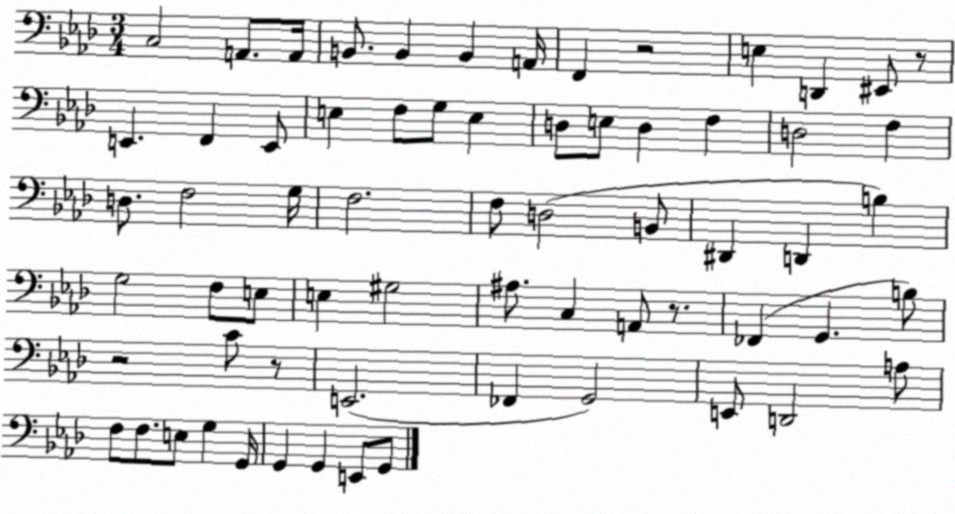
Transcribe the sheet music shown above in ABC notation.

X:1
T:
M:3/4
L:1/8
K:Ab clef=bass
C,4 =A,,3/2 =A,,/2 | =B,,3/2 =B,,2 =B,,2 =A,,/2 | F,,2 z4 | =E,2 =D,,2 ^E,, z |
=E,,3 F,,2 =E,, | =E,2 F, G, =E,2 | =D, =E, =D,2 F,2 | =D,4 F,2 |
=D,3/2 F,4 G,/2 | F,6 | F, (=D,4 =B,, | ^D,,2 =D,,2 =B,2) |
G,4 F, =E, | =E,2 ^G,4 | ^A,3/2 C,2 =A,, z3/2 | (_F,,2 G,,3 =B,) |
z4 C z | (=E,,6 | _F,,2 G,,4) | =E,, =D,,4 =A, |
F, F,3/2 =E, G,2 G,,/2 | G,,2 G,,2 =E,, G,, |]